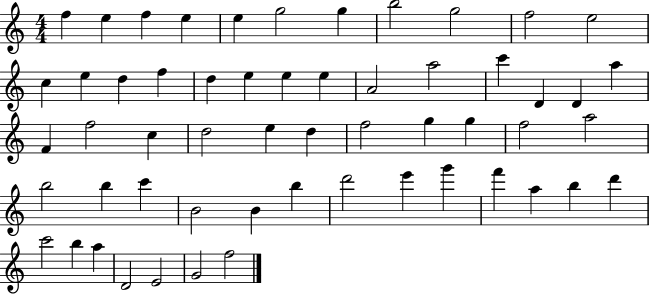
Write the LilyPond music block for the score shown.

{
  \clef treble
  \numericTimeSignature
  \time 4/4
  \key c \major
  f''4 e''4 f''4 e''4 | e''4 g''2 g''4 | b''2 g''2 | f''2 e''2 | \break c''4 e''4 d''4 f''4 | d''4 e''4 e''4 e''4 | a'2 a''2 | c'''4 d'4 d'4 a''4 | \break f'4 f''2 c''4 | d''2 e''4 d''4 | f''2 g''4 g''4 | f''2 a''2 | \break b''2 b''4 c'''4 | b'2 b'4 b''4 | d'''2 e'''4 g'''4 | f'''4 a''4 b''4 d'''4 | \break c'''2 b''4 a''4 | d'2 e'2 | g'2 f''2 | \bar "|."
}